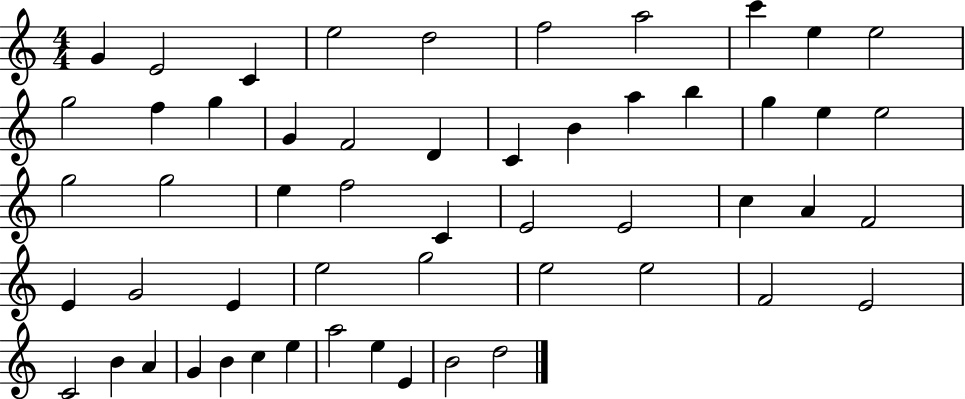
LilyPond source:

{
  \clef treble
  \numericTimeSignature
  \time 4/4
  \key c \major
  g'4 e'2 c'4 | e''2 d''2 | f''2 a''2 | c'''4 e''4 e''2 | \break g''2 f''4 g''4 | g'4 f'2 d'4 | c'4 b'4 a''4 b''4 | g''4 e''4 e''2 | \break g''2 g''2 | e''4 f''2 c'4 | e'2 e'2 | c''4 a'4 f'2 | \break e'4 g'2 e'4 | e''2 g''2 | e''2 e''2 | f'2 e'2 | \break c'2 b'4 a'4 | g'4 b'4 c''4 e''4 | a''2 e''4 e'4 | b'2 d''2 | \break \bar "|."
}